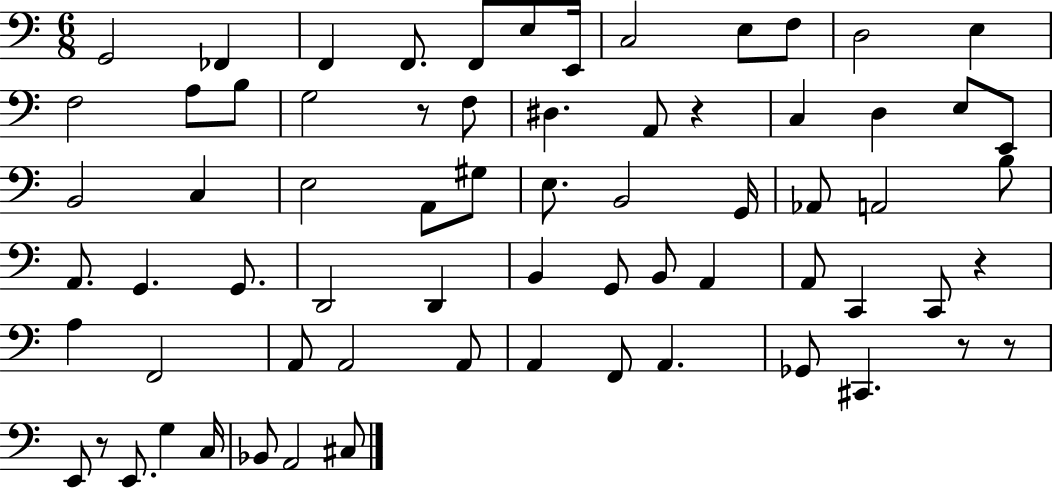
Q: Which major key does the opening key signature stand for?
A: C major